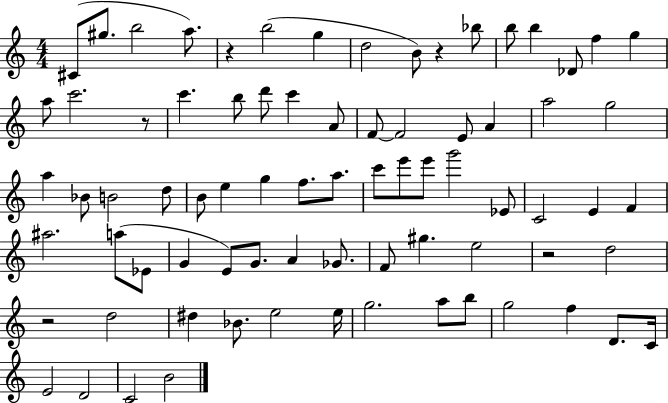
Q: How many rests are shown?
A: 5